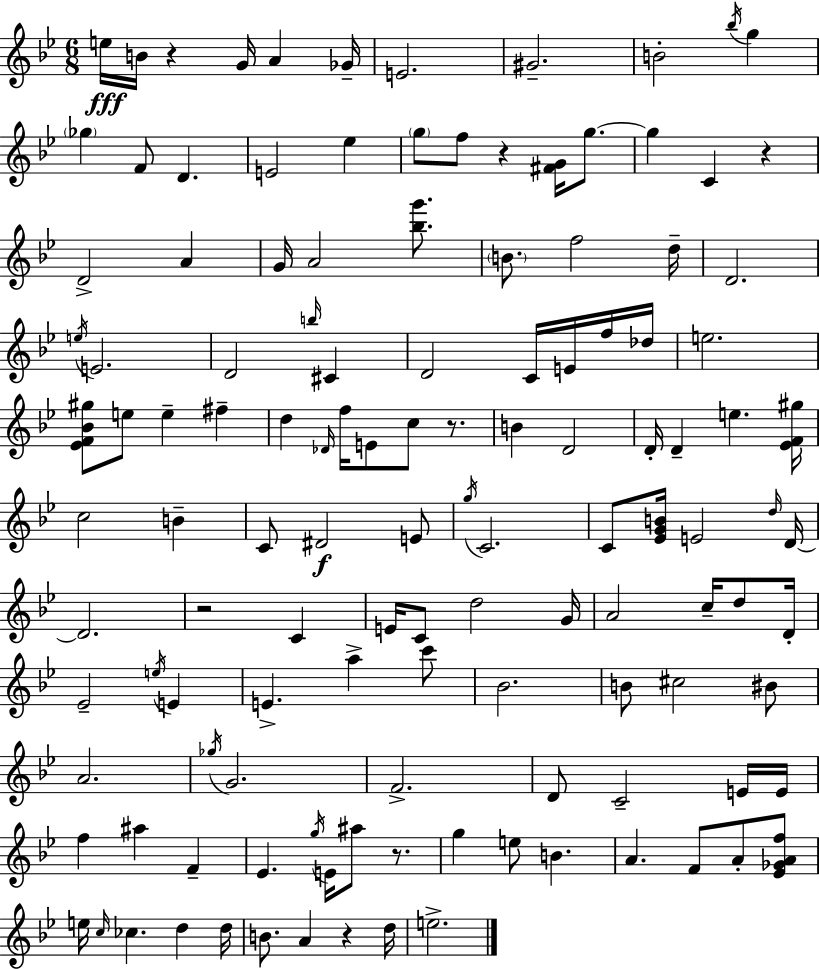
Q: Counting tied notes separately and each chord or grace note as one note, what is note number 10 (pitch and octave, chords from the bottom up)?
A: G5